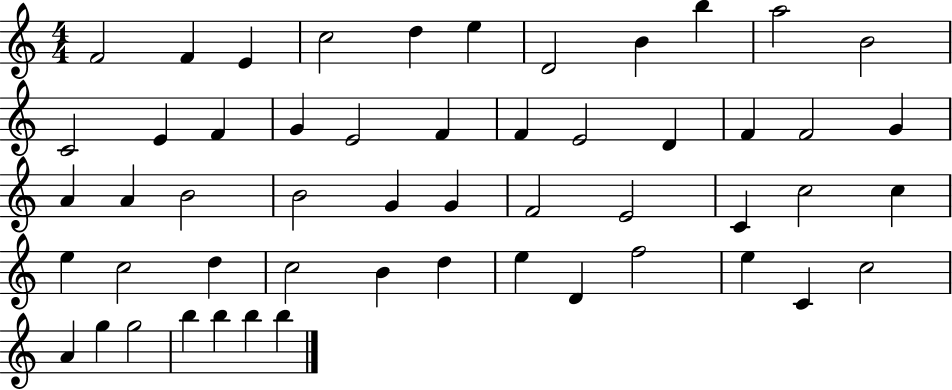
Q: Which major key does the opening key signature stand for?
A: C major